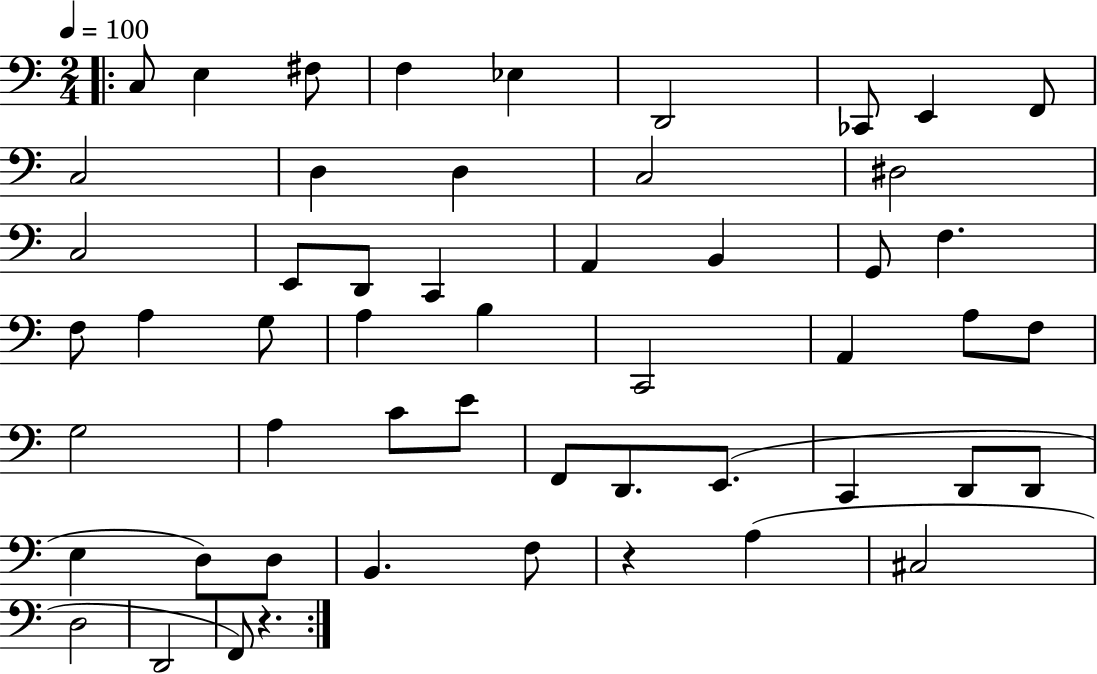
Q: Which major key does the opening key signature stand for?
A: C major